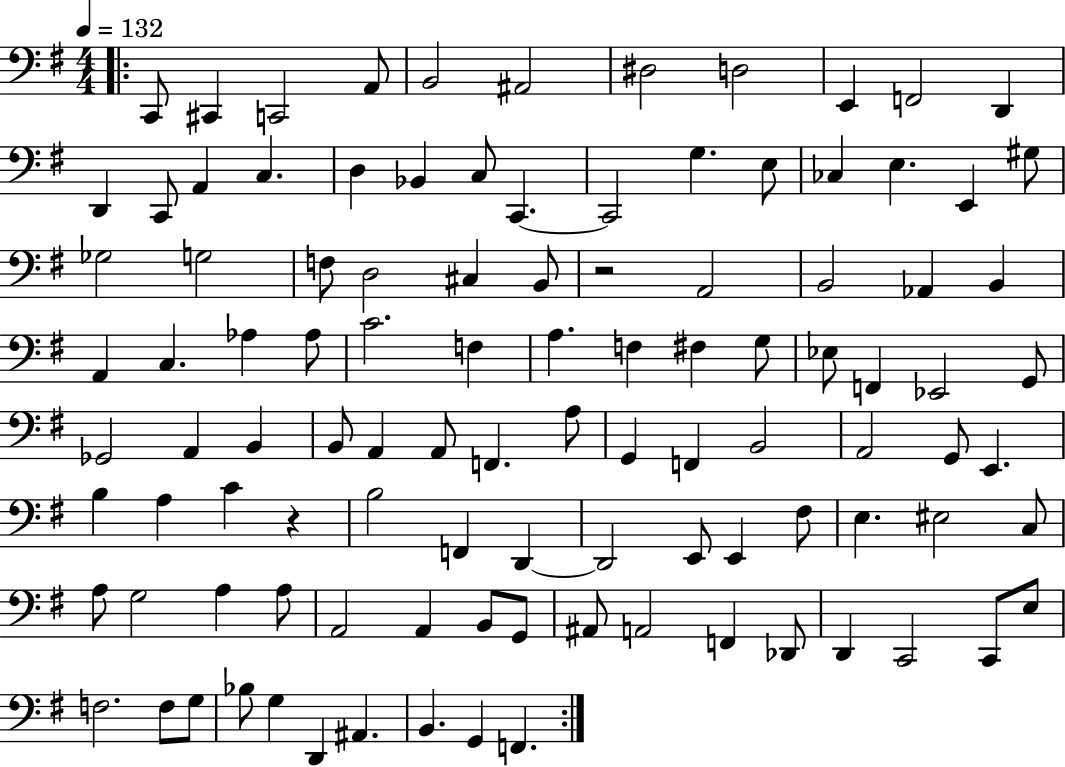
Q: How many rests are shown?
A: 2